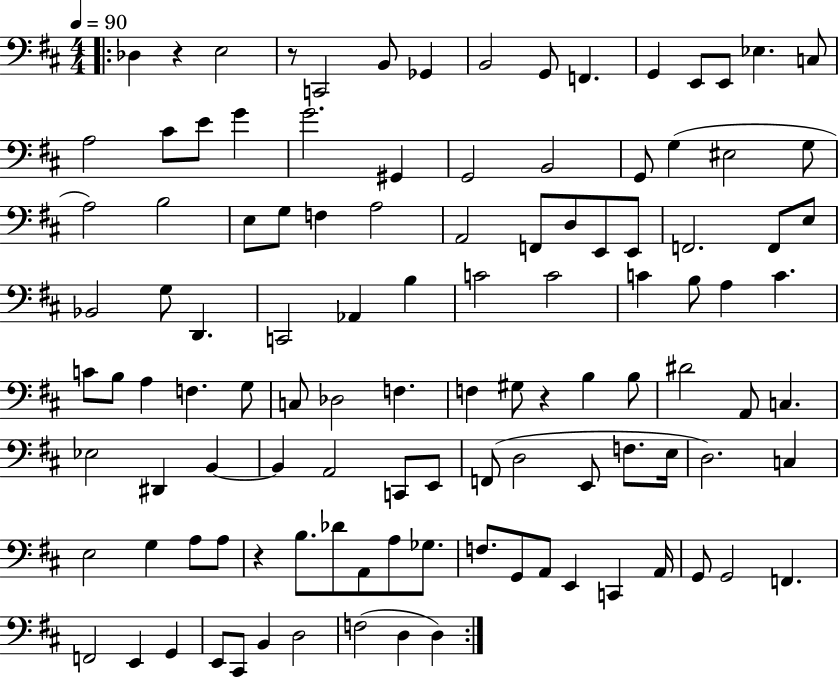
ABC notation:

X:1
T:
M:4/4
L:1/8
Q:1/4=90
K:D clef=bass
|: _D,2 z2 E,4 | z =C,,4 B,, _G,,2 | B,,4 G,, =F,,3 | G,,2 E,, E,, _E,3 =C, |
A,4 C E G2 | G6 ^G,,2 | G,,4 B,,4 | G,, (G,2 ^E,4 G, |
A,4) B,4 | E, G, =F,2 A,4 | A,,4 =F,, D, E,, E,, | =F,,6 =F,, E, |
_B,,4 G, D,,3 | =C,,4 _A,,2 B,2 | =C4 =C4 | =C2 B, A,2 =C3 |
=C B, A,2 =F,3 G, | =C, _D,4 =F,3 | =F,2 ^G, z2 B,2 B, | ^D4 A,, =C,3 |
_E,4 ^D,,2 B,,2- | B,,2 A,,4 =C,, E,, | (=F,, D,4 E,, =F,3/2 E,/2 | D,6) =C,2 |
E,4 G,2 A, A, | z2 B,3/2 _D A,, A, _G,3/2 | =F,3/2 G,, A,, E,,2 =C,,2 A,,/2 | G,, G,,4 =F,,3 |
=F,,4 E,,2 G,,2 | E,, C,, B,,2 D,4 | (=F,4 D,2 D,2) :|